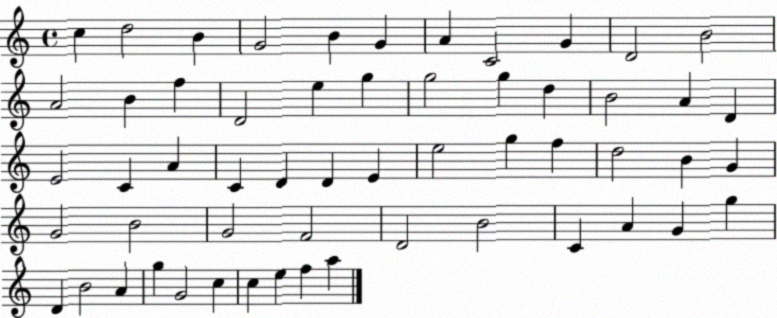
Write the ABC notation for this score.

X:1
T:
M:C
L:1/8
K:C
c2 d4 B2 | G4 B2 G2 | A2 C4 G2 | D4 B4 |
A4 B2 f2 | D4 e2 g2 | g4 g2 d2 | B4 A2 D2 |
E4 C2 A2 | C2 D2 D2 E2 | e4 g2 f2 | d4 B2 G2 |
G4 B4 | G4 F4 | D4 B4 | C2 A2 G2 g2 |
D2 B4 A2 | g2 G4 c2 | c2 e2 f2 a2 |]